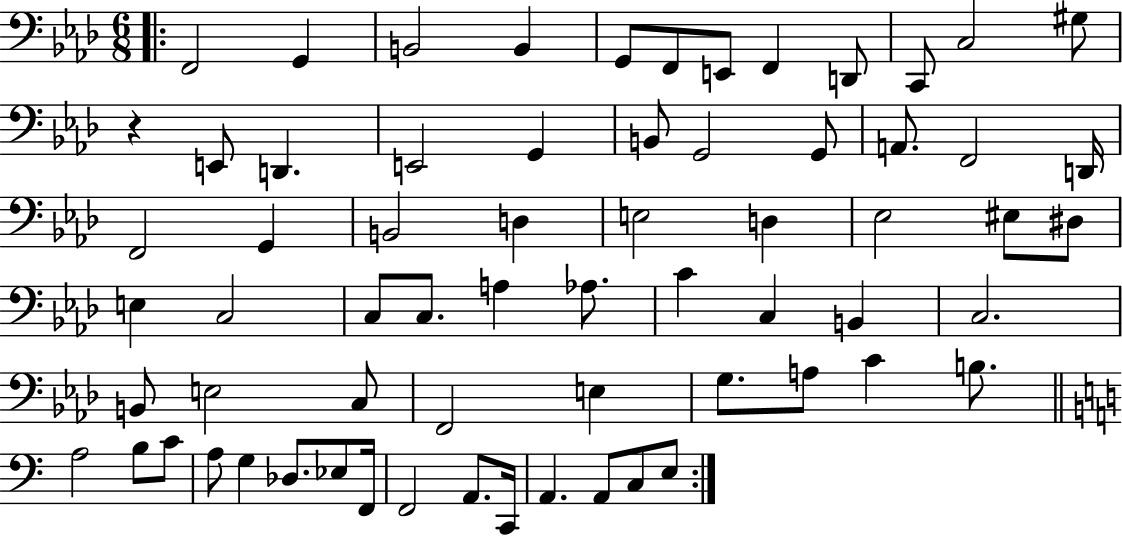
{
  \clef bass
  \numericTimeSignature
  \time 6/8
  \key aes \major
  \repeat volta 2 { \bar ".|:" f,2 g,4 | b,2 b,4 | g,8 f,8 e,8 f,4 d,8 | c,8 c2 gis8 | \break r4 e,8 d,4. | e,2 g,4 | b,8 g,2 g,8 | a,8. f,2 d,16 | \break f,2 g,4 | b,2 d4 | e2 d4 | ees2 eis8 dis8 | \break e4 c2 | c8 c8. a4 aes8. | c'4 c4 b,4 | c2. | \break b,8 e2 c8 | f,2 e4 | g8. a8 c'4 b8. | \bar "||" \break \key c \major a2 b8 c'8 | a8 g4 des8. ees8 f,16 | f,2 a,8. c,16 | a,4. a,8 c8 e8 | \break }
}